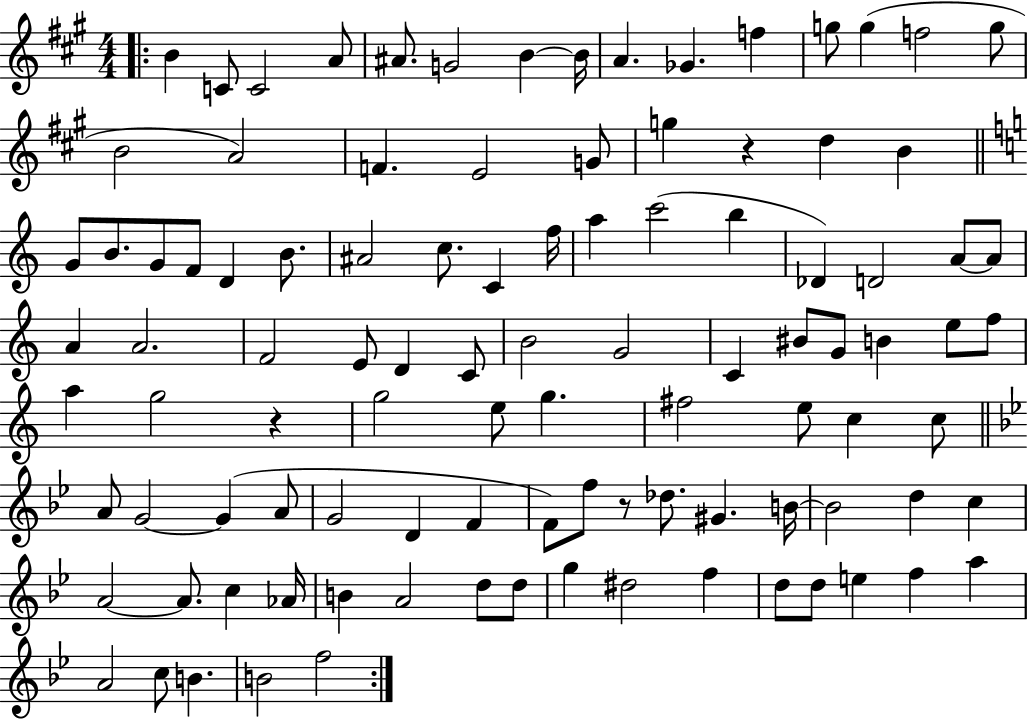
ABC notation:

X:1
T:
M:4/4
L:1/8
K:A
|: B2 =C =C4 A | ^A3/2 =G4 B2- B/2 | A3 _G3 =f2 | =g (=g2 =f4 =g |
B4 A4) | =F3 E4 =G | =g2 z2 d2 B2 ||
K:C
G B3/2 G F D2 B3/2 | ^A4 c3/2 C2 f/2 | a2 (c'4 b2 | _D2) =D4 A- A |
A2 A6 | F4 E D2 C | B4 G4 | C2 ^B G =B2 e f |
a2 g4 z2 | g4 e g3 | ^f4 e c2 c ||
K:Bb
A G4- (G2 A | G4 D2 F2 | F) f z _d3/2 ^G3 =B/2- | =B4 d2 c2 |
A4- A3/2 c2 _A/2 | =B2 A4 d d | g2 ^d4 f2 | d d =e2 f2 a2 |
A4 c =B3 | =B4 f4 :|